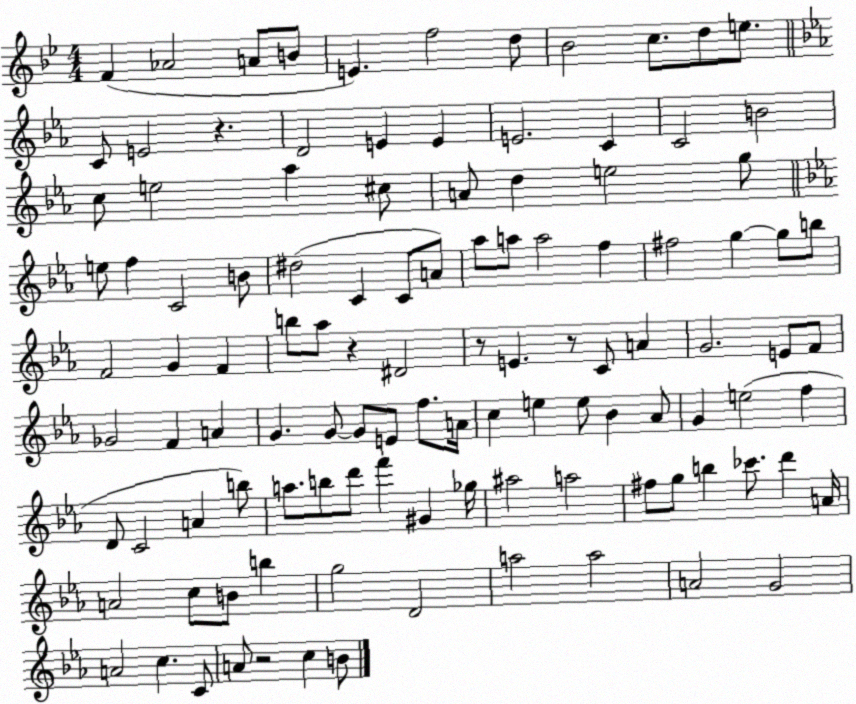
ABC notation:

X:1
T:
M:4/4
L:1/8
K:Bb
(F2 _A4 =A =B | =E3) f4 d | B4 c3/2 d =e3/2 ||
K:Eb
C =E4 z3 | D4 =E2 =E2 | =E6 C2 | C4 =B4 |
c =e4 a2 ^c | =A d2 =e4 g ||
K:Eb
=e f2 C4 =B | (^d4 C2 C =A) | a =a =a4 f2 | ^f4 g2- g =b |
F4 G2 F2 | =b a z2 ^D4 | z =E3 z C =A2 | G6 =E F |
_G4 F2 =A2 | G3 G- G =E f3/2 =A/2 | c2 =e2 =e B2 A | G2 (=e4 f2 |
D C4 =A2 =b) | =a3/2 =b d' f'2 ^G2 _g/2 | ^a4 =a4 | ^f g =b2 _c'3/2 d'2 =A/2 |
=A4 c =B =b2 | g4 D4 | =a4 =a4 | =A4 G4 |
=A4 c3 C | =A z4 c2 =B |]